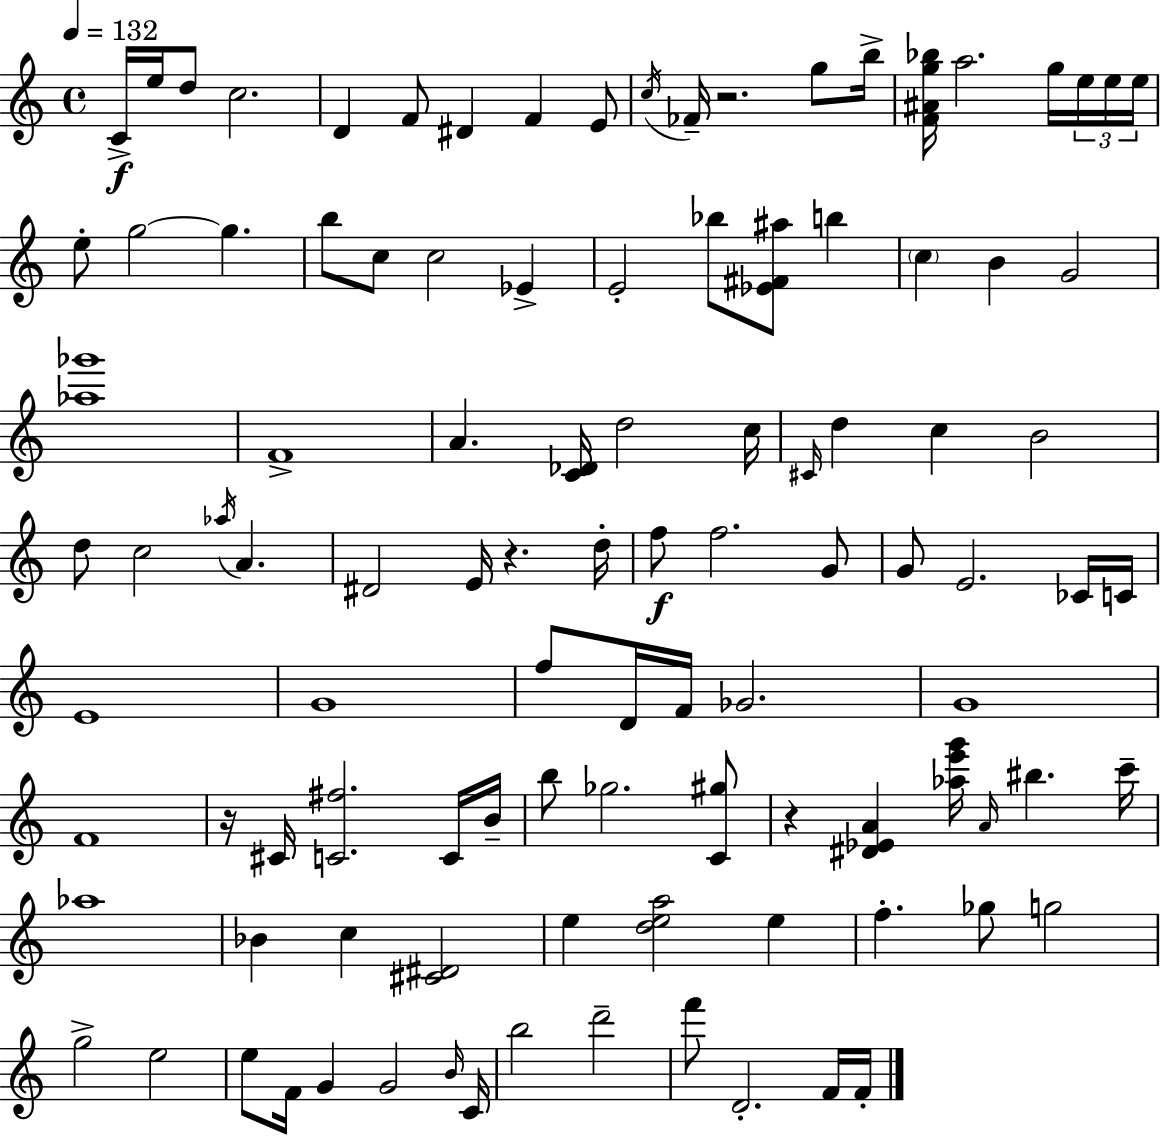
{
  \clef treble
  \time 4/4
  \defaultTimeSignature
  \key c \major
  \tempo 4 = 132
  c'16->\f e''16 d''8 c''2. | d'4 f'8 dis'4 f'4 e'8 | \acciaccatura { c''16 } fes'16-- r2. g''8 b''16-> | <f' ais' g'' bes''>16 a''2. g''16 \tuplet 3/2 { e''16 e''16 e''16 } | \break e''8-. g''2~ g''4. | b''8 c''8 c''2 ees'4-> | e'2-. bes''8 <ees' fis' ais''>8 b''4 | \parenthesize c''4 b'4 g'2 | \break <aes'' ges'''>1 | f'1-> | a'4. <c' des'>16 d''2 c''16 | \grace { cis'16 } d''4 c''4 b'2 | \break d''8 c''2 \acciaccatura { aes''16 } a'4. | dis'2 e'16 r4. d''16-. | f''8\f f''2. g'8 | g'8 e'2. ces'16 c'16 | \break e'1 | g'1 | f''8 d'16 f'16 ges'2. | g'1 | \break f'1 | r16 cis'16 <c' fis''>2. c'16 b'16-- | b''8 ges''2. <c' gis''>8 | r4 <dis' ees' a'>4 <aes'' e''' g'''>16 \grace { a'16 } bis''4. c'''16-- | \break aes''1 | bes'4 c''4 <cis' dis'>2 | e''4 <d'' e'' a''>2 e''4 | f''4.-. ges''8 g''2 | \break g''2-> e''2 | e''8 f'16 g'4 g'2 \grace { b'16 } c'16 | b''2 d'''2-- | f'''8 d'2.-. f'16 f'16-. | \break \bar "|."
}